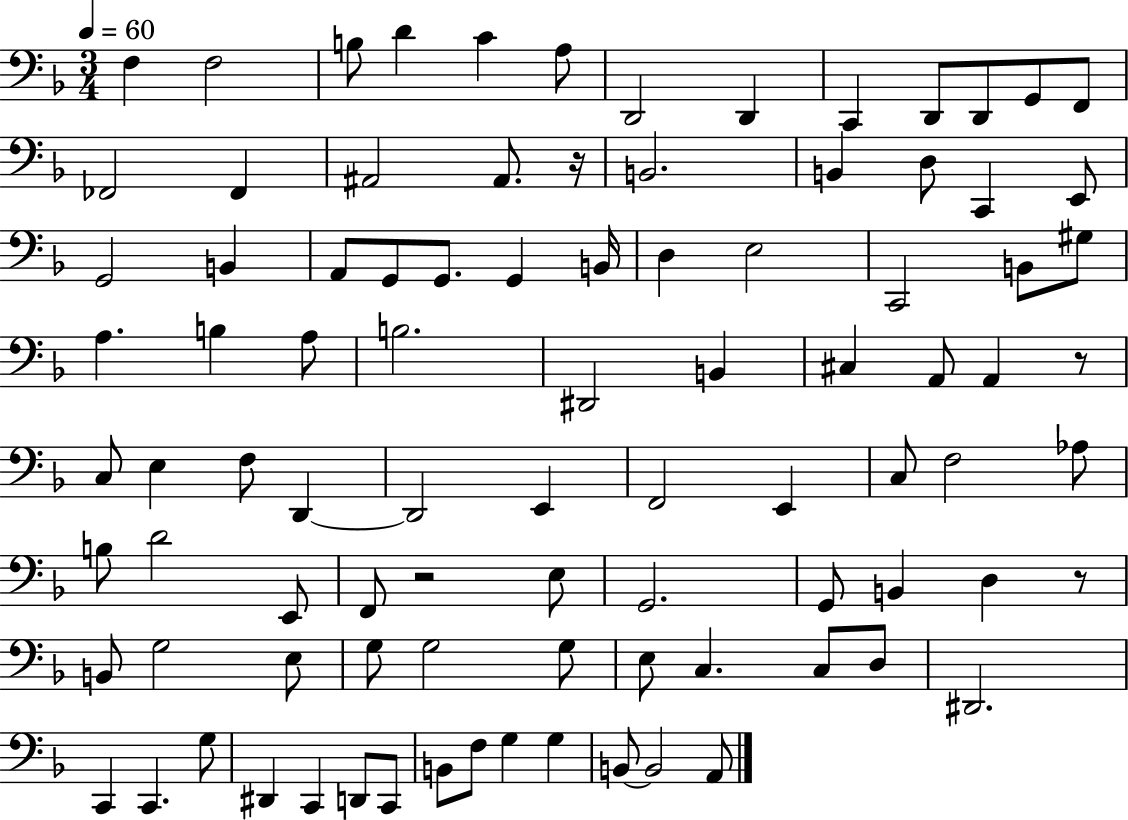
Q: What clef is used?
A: bass